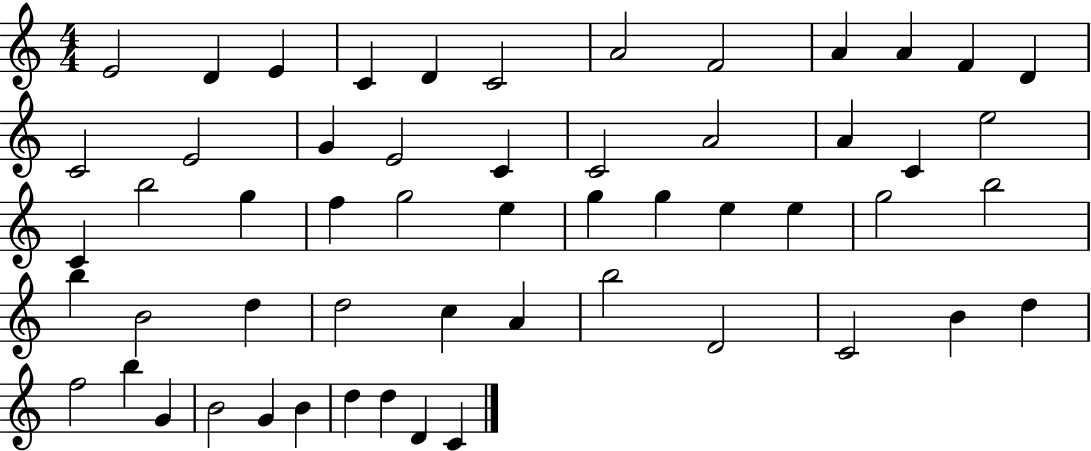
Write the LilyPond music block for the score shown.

{
  \clef treble
  \numericTimeSignature
  \time 4/4
  \key c \major
  e'2 d'4 e'4 | c'4 d'4 c'2 | a'2 f'2 | a'4 a'4 f'4 d'4 | \break c'2 e'2 | g'4 e'2 c'4 | c'2 a'2 | a'4 c'4 e''2 | \break c'4 b''2 g''4 | f''4 g''2 e''4 | g''4 g''4 e''4 e''4 | g''2 b''2 | \break b''4 b'2 d''4 | d''2 c''4 a'4 | b''2 d'2 | c'2 b'4 d''4 | \break f''2 b''4 g'4 | b'2 g'4 b'4 | d''4 d''4 d'4 c'4 | \bar "|."
}